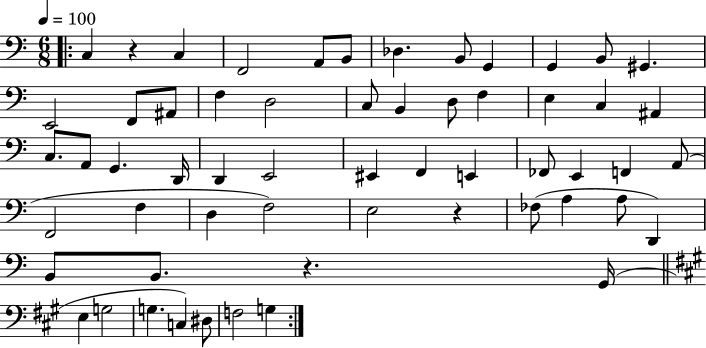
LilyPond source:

{
  \clef bass
  \numericTimeSignature
  \time 6/8
  \key c \major
  \tempo 4 = 100
  \repeat volta 2 { \bar ".|:" c4 r4 c4 | f,2 a,8 b,8 | des4. b,8 g,4 | g,4 b,8 gis,4. | \break e,2 f,8 ais,8 | f4 d2 | c8 b,4 d8 f4 | e4 c4 ais,4 | \break c8. a,8 g,4. d,16 | d,4 e,2 | eis,4 f,4 e,4 | fes,8 e,4 f,4 a,8( | \break f,2 f4 | d4 f2) | e2 r4 | fes8( a4 a8 d,4) | \break b,8 b,8. r4. g,16( | \bar "||" \break \key a \major e4 g2 | g4. c4) dis8 | f2 g4 | }
}